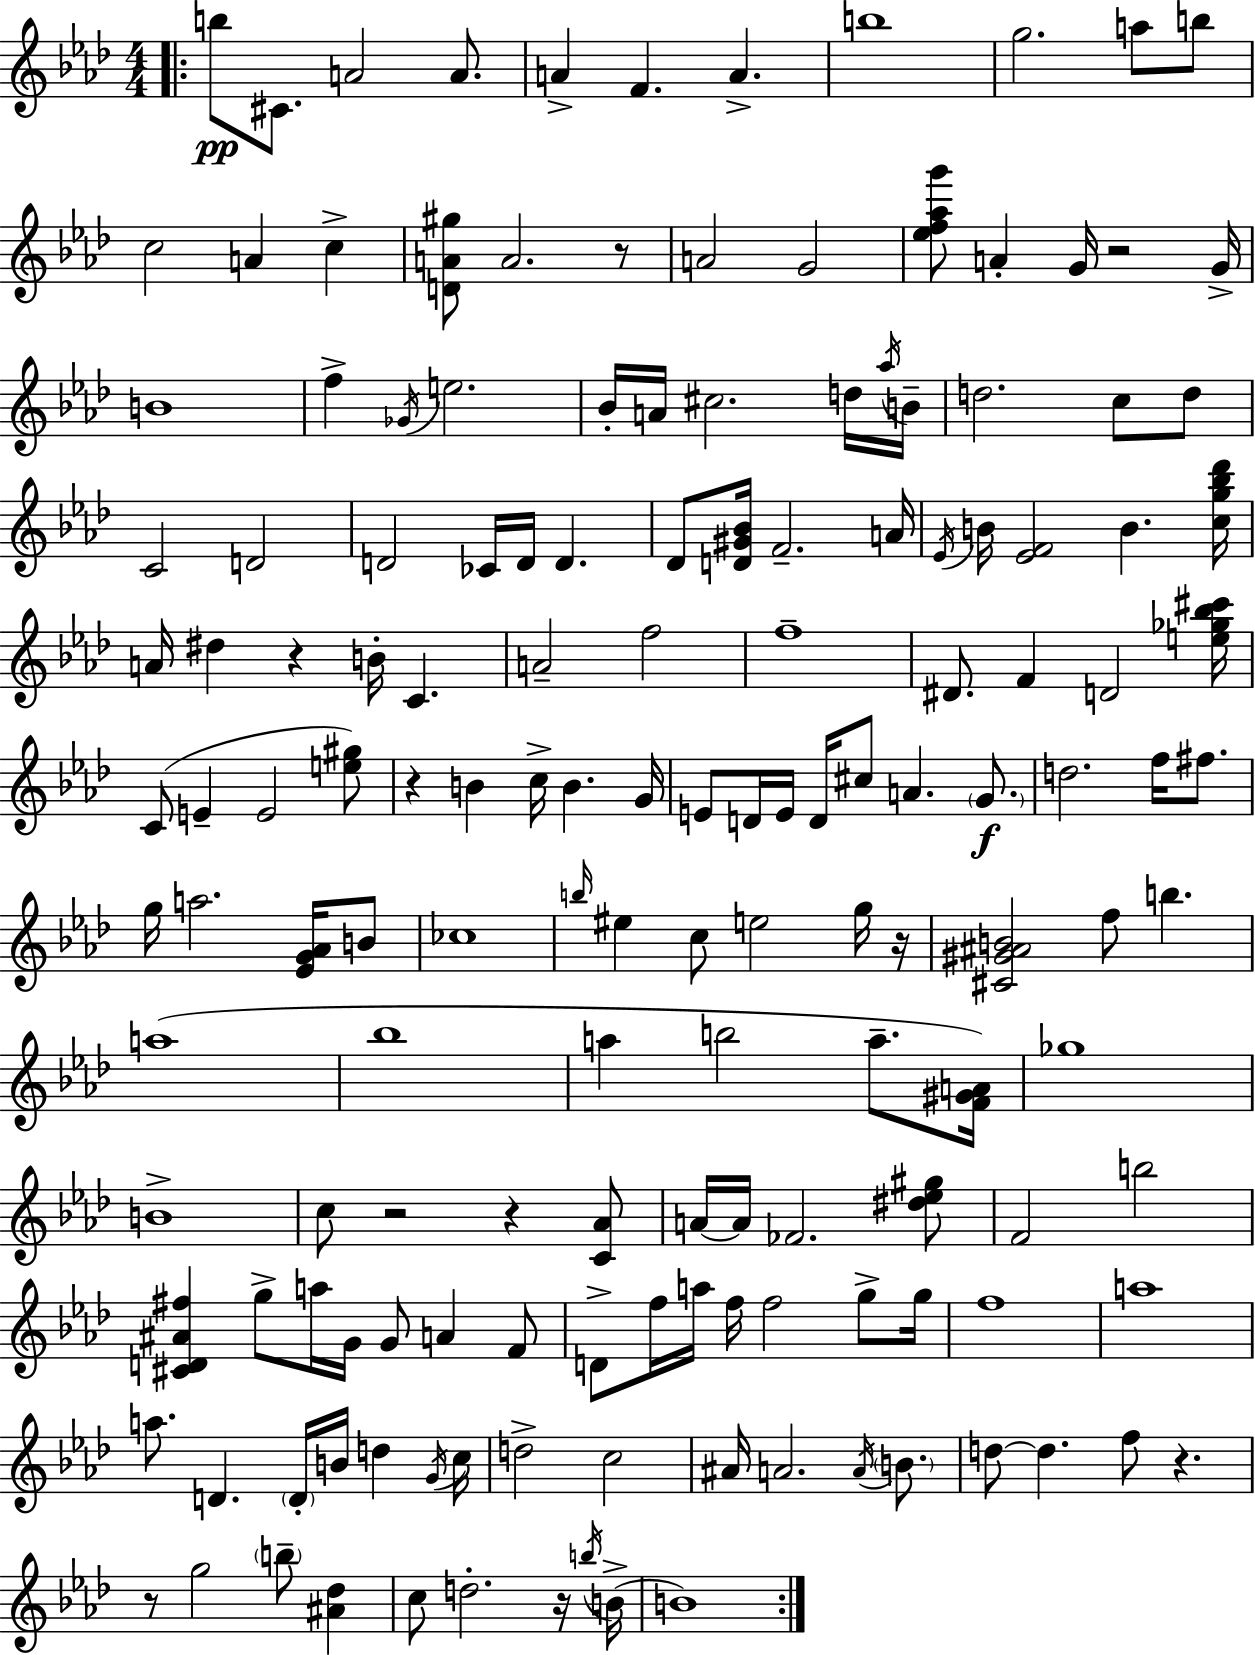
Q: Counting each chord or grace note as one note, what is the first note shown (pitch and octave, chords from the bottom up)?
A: B5